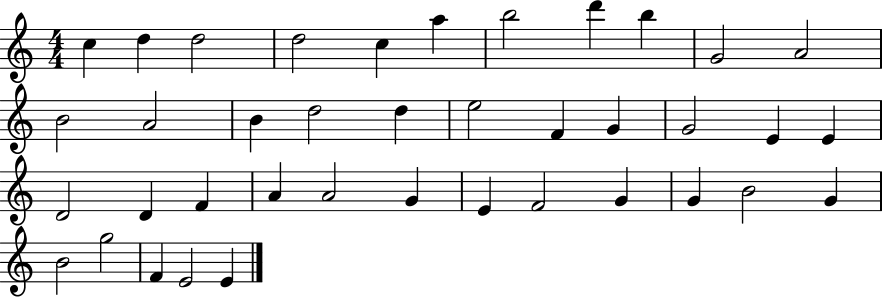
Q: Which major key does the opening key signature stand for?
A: C major